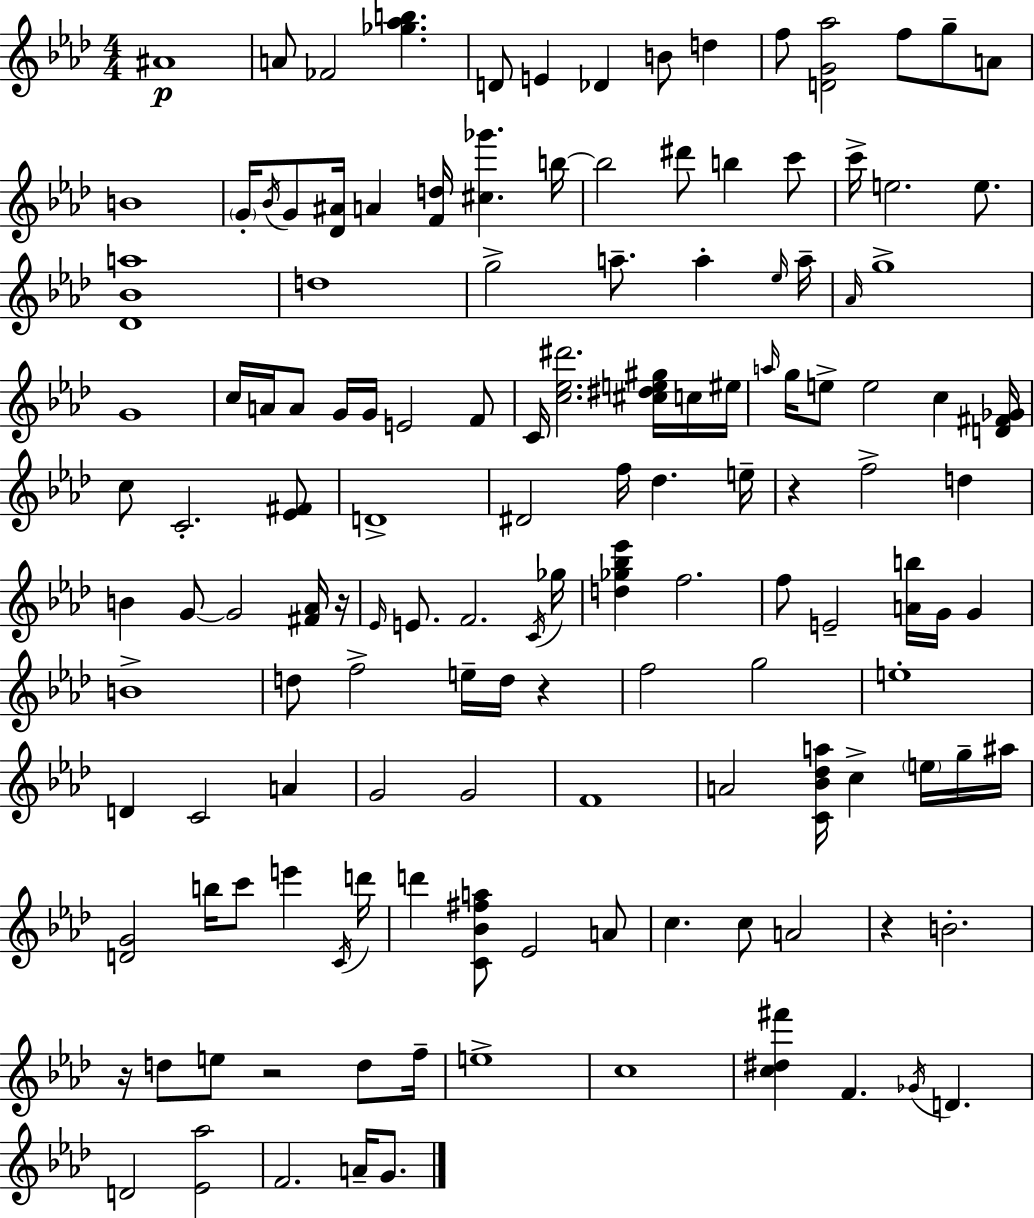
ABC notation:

X:1
T:
M:4/4
L:1/8
K:Ab
!p!^A8 | =A _F4 [_g_a=b]3 | =D =E2 _D2 =B =d2 | f [=DGa]4 f !tenuto!g =A |
=B8 | .G/2 {/B/2} G [D^A]/2 =A2 [F=d]/2 [^c_g']3 =b/2- | =b4 ^d' =b2 c' | !accent!c'/2 =e6 =e3/2 |
[DB=a]8 | =d8 | !accent!g4 !tenuto!=a3/2 .=a2 {e/2} !tenuto!=a/2 | {A/2} !accent!g8 |
G8 | c/2 =A/2 =A G/2 G/2 =E4 F | C/2 [ce^d']6 [^c^d=e^g]/2 =c/2 ^e/2 | {=a/2} g/2 !accent!=e =e4 c2 [=D^F_G]/2 |
c .C6 [E^F] | !accent!=D8 | ^D4 f/2 _d3 !tenuto!=e/2 | z2 !accent!f4 =d2 |
=B2 G- G4 [^FA]/2 z/2 | {E/2} =E3/2 F6 {/C/2} _g/2 | [=d_gbe']2 f6 | f !tenuto!=E4 [=A=b]/2 G/2 G2 |
!accent!=B8 | =d !accent!f4 !tenuto!=e/2 =d/2 z2 | f4 g4 | .=e8 |
=D2 C4 =A2 | G4 G4 | F8 | =A4 [CBd=a]/2 !accent!c2 =e/2 !tenuto!g/2 ^a/2 |
[=DG]4 =b/2 c' =e'2 {/C/2} =d'/2 | =d'2 [CB^f=a] E4 =A | c3 c =A4 | z2 .=B6 |
z/2 =d =e z4 =d !tenuto!f/2 | !accent!=e8 | c8 | [c^d^f']2 =F3 {/_G/2} =D3 |
=D4 [Ea]4 | F6 !tenuto!=A/2 G3/2 |]